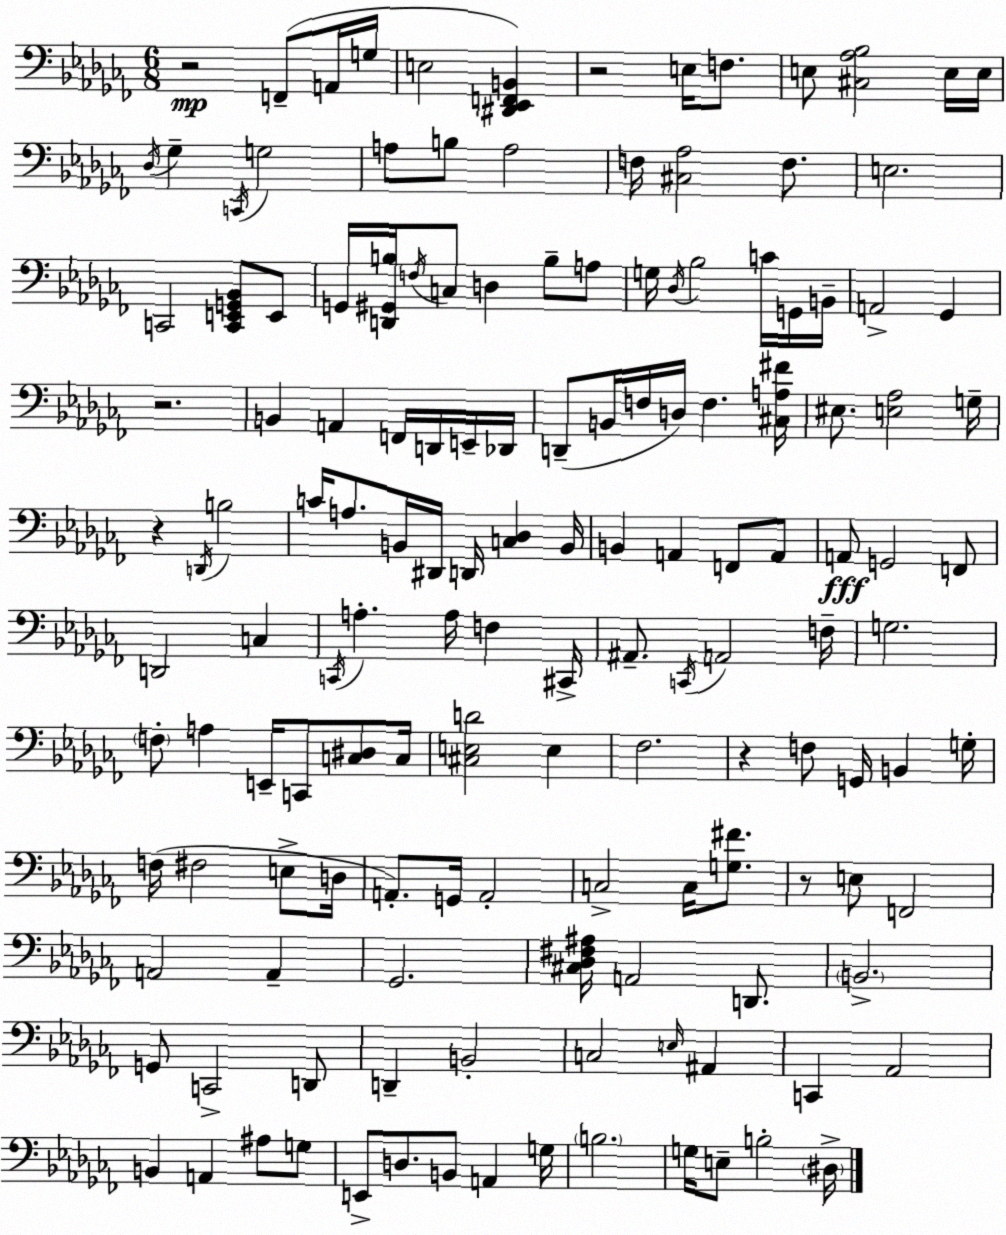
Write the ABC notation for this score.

X:1
T:
M:6/8
L:1/8
K:Abm clef=bass
!mp!z4 (!tenuto!=F,, =A,,/2 =G,/2 | =E,4 [^D,,_E,,=F,,=B,,]2) | z4 =E,/2 =F,3/2 | =E, [^C,A,B,]4 =E,/2 =E,/2 |
{/D,/2} !tenuto!G,2 {/=C,,/2} =G,4 | =A, =B, =A,4 | =F,/2 [^C,A,]4 =F,3/2 | =E,6 |
=C,,4 [=C,,=E,,=G,,B,,] =E,, | =G,,/2 [=D,,^G,,=B,]/2 {/=F,/2} =C, =D,2 !tenuto!=B, =A, | =G,/2 {/D,/2} B,4 =C/2 =G,,/2 !tenuto!=B,,/2 | !accent!=A,,4 G,,2 |
z6 | =B,,2 =A,,2 =F,,/2 =D,,/2 !tenuto!=E,,/2 _D,,/2 | (!tenuto!=D,, =B,,/2 =F,/2 =D,/2) =F,3 [^C,=A,^F]/2 | ^E,3/2 [=E,A,]4 !tenuto!=G,/2 |
z2 {/=D,,/2} =B,4 | =C/2 =A,3/2 =B,,/2 ^D,,/2 =D,,/2 [=C,_D,]2 =B,,/2 | =B,,2 =A,,2 =F,, =A,, | !fff!=A,, =G,,4 =F,, |
=D,,4 =C,2 | {/=C,,/2} .=A,3 =A,/2 =F,2 !accent!^C,,/2 | !tenuto!^A,,3/2 {/=C,,/2} =A,,4 !tenuto!=F,/2 | =G,6 |
.=F, =A,2 !tenuto!=E,,/2 =C,, [=C,^D,] =C,/2 | [^C,=E,=D]4 =E,2 | F,6 | z2 =F, =G,,/2 =B,,2 .=G,/2 |
(=F,/2 ^F,4 !accent!=E, =D,/2 | .=A,,3/2) =G,,/2 .=A,,4 | !accent!=C,4 =C,/2 [=G,^F]3/2 | z =E, =F,,4 |
=A,,4 !tenuto!=A,,2 | G,,6 | [^C,D,^F,^A,]/2 =A,,4 =D,,3/2 | !accent!=B,,6 |
=G,, !accent!=C,,4 =D,, | !tenuto!=D,,2 .=B,,4 | =C,4 {=E,/2} ^A,,2 | =C,,2 A,,4 |
=B,,2 =A,,2 ^A, =G, | !accent!=E,, =D,3/2 =B,, =A,,2 =G,/2 | =B,6 | =G,/2 !tenuto!=E, .=B,4 !accent!^D,/2 |]